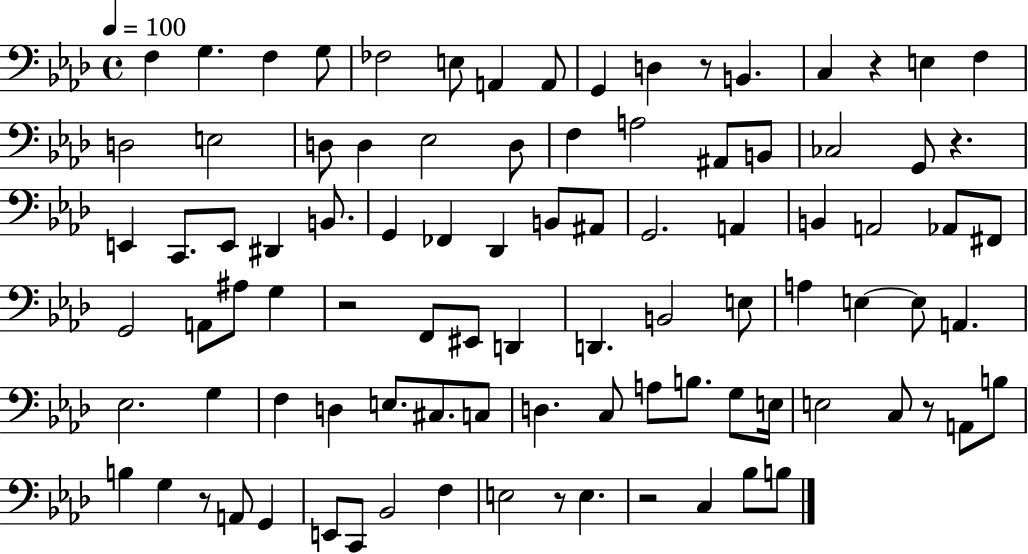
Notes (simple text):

F3/q G3/q. F3/q G3/e Fb3/h E3/e A2/q A2/e G2/q D3/q R/e B2/q. C3/q R/q E3/q F3/q D3/h E3/h D3/e D3/q Eb3/h D3/e F3/q A3/h A#2/e B2/e Cb3/h G2/e R/q. E2/q C2/e. E2/e D#2/q B2/e. G2/q Fb2/q Db2/q B2/e A#2/e G2/h. A2/q B2/q A2/h Ab2/e F#2/e G2/h A2/e A#3/e G3/q R/h F2/e E#2/e D2/q D2/q. B2/h E3/e A3/q E3/q E3/e A2/q. Eb3/h. G3/q F3/q D3/q E3/e. C#3/e. C3/e D3/q. C3/e A3/e B3/e. G3/e E3/s E3/h C3/e R/e A2/e B3/e B3/q G3/q R/e A2/e G2/q E2/e C2/e Bb2/h F3/q E3/h R/e E3/q. R/h C3/q Bb3/e B3/e